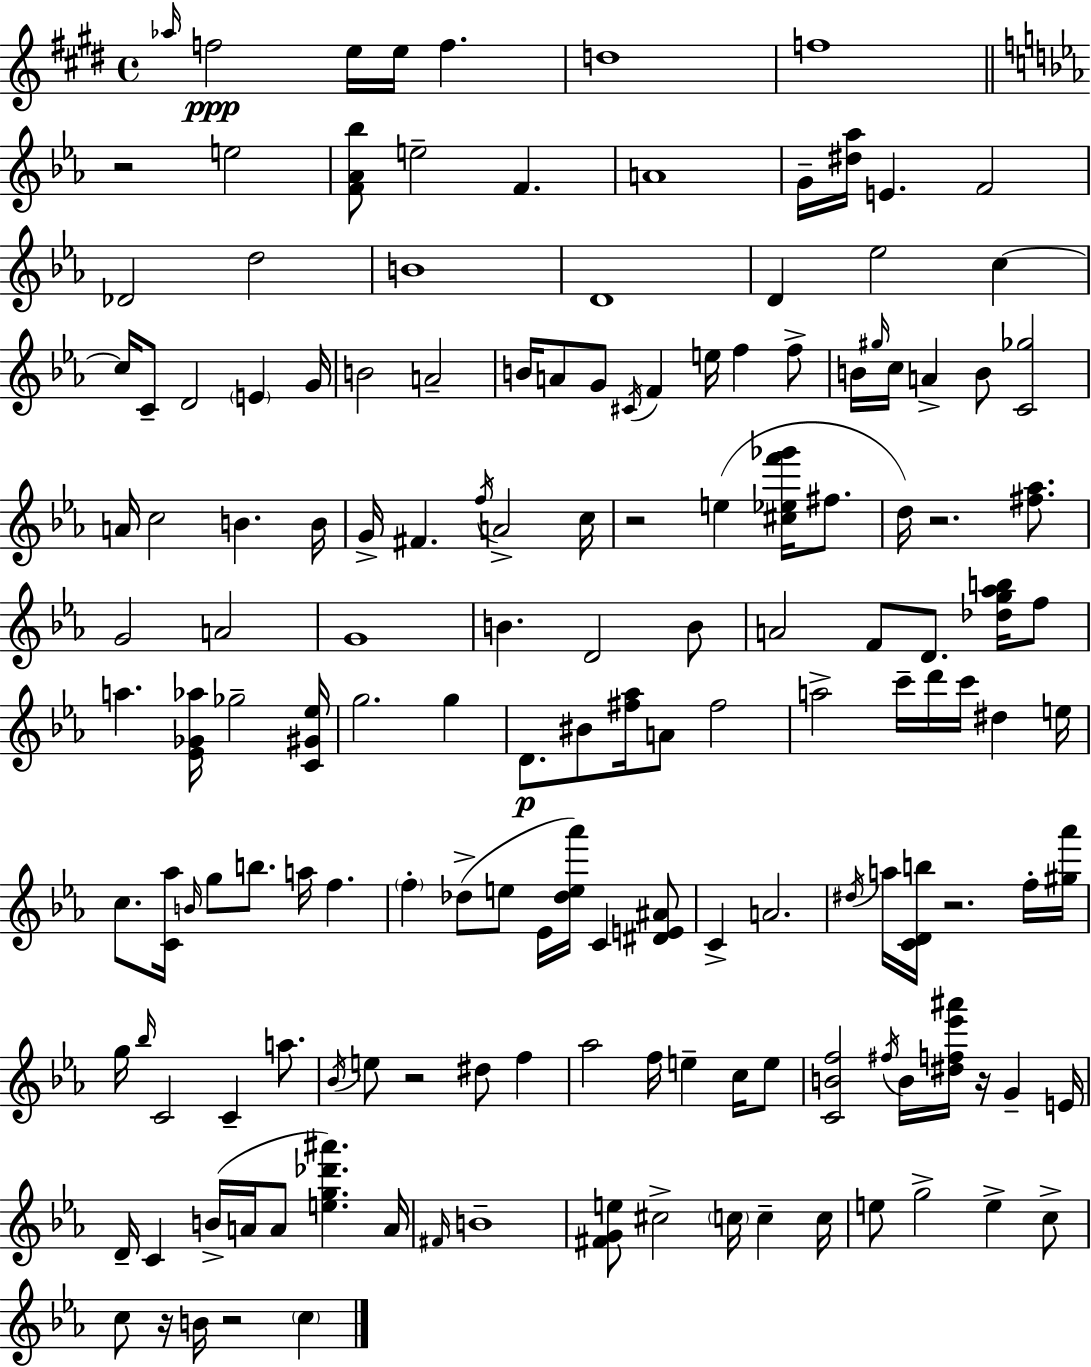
{
  \clef treble
  \time 4/4
  \defaultTimeSignature
  \key e \major
  \grace { aes''16 }\ppp f''2 e''16 e''16 f''4. | d''1 | f''1 | \bar "||" \break \key ees \major r2 e''2 | <f' aes' bes''>8 e''2-- f'4. | a'1 | g'16-- <dis'' aes''>16 e'4. f'2 | \break des'2 d''2 | b'1 | d'1 | d'4 ees''2 c''4~ | \break c''16 c'8-- d'2 \parenthesize e'4 g'16 | b'2 a'2-- | b'16 a'8 g'8 \acciaccatura { cis'16 } f'4 e''16 f''4 f''8-> | b'16 \grace { gis''16 } c''16 a'4-> b'8 <c' ges''>2 | \break a'16 c''2 b'4. b'16 | g'16-> fis'4. \acciaccatura { f''16 } a'2-> c''16 | r2 e''4( <cis'' ees'' f''' ges'''>16 fis''8. | d''16) r2. <fis'' aes''>8. | \break g'2 a'2 | g'1 | b'4. d'2 b'8 | a'2 f'8 d'8. <des'' g'' aes'' b''>16 f''8 | \break a''4. <ees' ges' aes''>16 ges''2-- <c' gis' ees''>16 | g''2. g''4 | d'8.\p bis'8 <fis'' aes''>16 a'8 fis''2 | a''2-> c'''16-- d'''16 c'''16 dis''4 e''16 | \break c''8. <c' aes''>16 \grace { b'16 } g''8 b''8. a''16 f''4. | \parenthesize f''4-. des''8->( e''8 ees'16 <des'' e'' aes'''>16) c'4 <dis' e' ais'>8 | c'4-> a'2. | \acciaccatura { dis''16 } a''16 <c' d' b''>16 r2. f''16-. <gis'' aes'''>16 | \break g''16 \grace { bes''16 } c'2 c'4-- a''8. | \acciaccatura { bes'16 } e''8 r2 dis''8 f''4 | aes''2 f''16 e''4-- c''16 e''8 | <c' b' f''>2 \acciaccatura { fis''16 } b'16 <dis'' f'' ees''' ais'''>16 r16 g'4-- e'16 | \break d'16-- c'4 b'16->( a'16 a'8 <e'' g'' des''' ais'''>4.) a'16 | \grace { fis'16 } b'1-- | <fis' g' e''>8 cis''2-> \parenthesize c''16 c''4-- c''16 | e''8 g''2-> e''4-> c''8-> | \break c''8 r16 b'16 r2 \parenthesize c''4 | \bar "|."
}